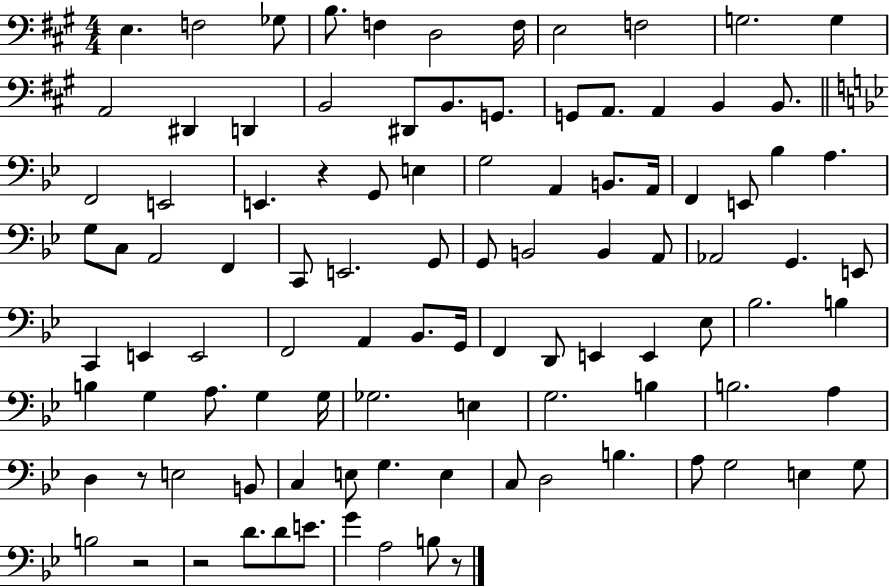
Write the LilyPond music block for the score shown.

{
  \clef bass
  \numericTimeSignature
  \time 4/4
  \key a \major
  e4. f2 ges8 | b8. f4 d2 f16 | e2 f2 | g2. g4 | \break a,2 dis,4 d,4 | b,2 dis,8 b,8. g,8. | g,8 a,8. a,4 b,4 b,8. | \bar "||" \break \key bes \major f,2 e,2 | e,4. r4 g,8 e4 | g2 a,4 b,8. a,16 | f,4 e,8 bes4 a4. | \break g8 c8 a,2 f,4 | c,8 e,2. g,8 | g,8 b,2 b,4 a,8 | aes,2 g,4. e,8 | \break c,4 e,4 e,2 | f,2 a,4 bes,8. g,16 | f,4 d,8 e,4 e,4 ees8 | bes2. b4 | \break b4 g4 a8. g4 g16 | ges2. e4 | g2. b4 | b2. a4 | \break d4 r8 e2 b,8 | c4 e8 g4. e4 | c8 d2 b4. | a8 g2 e4 g8 | \break b2 r2 | r2 d'8. d'8 e'8. | g'4 a2 b8 r8 | \bar "|."
}